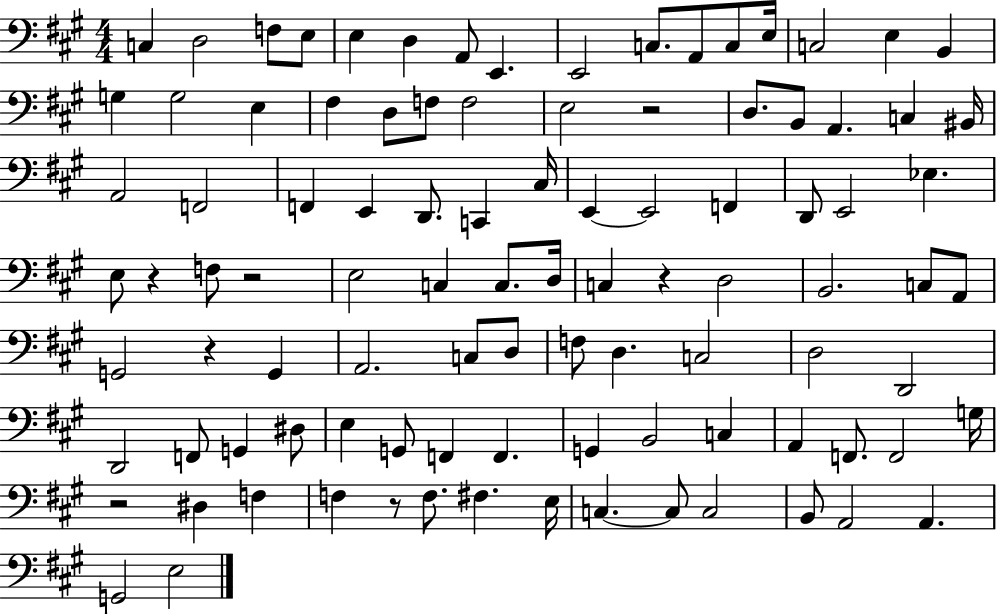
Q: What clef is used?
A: bass